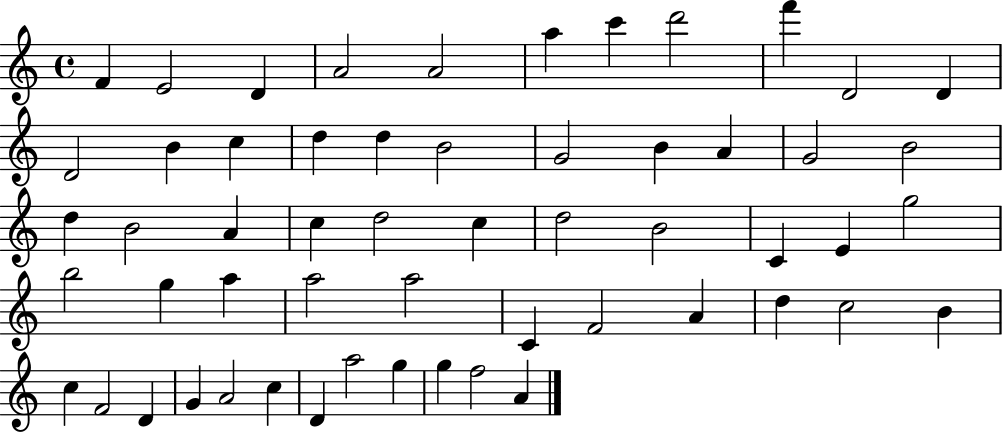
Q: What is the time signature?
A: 4/4